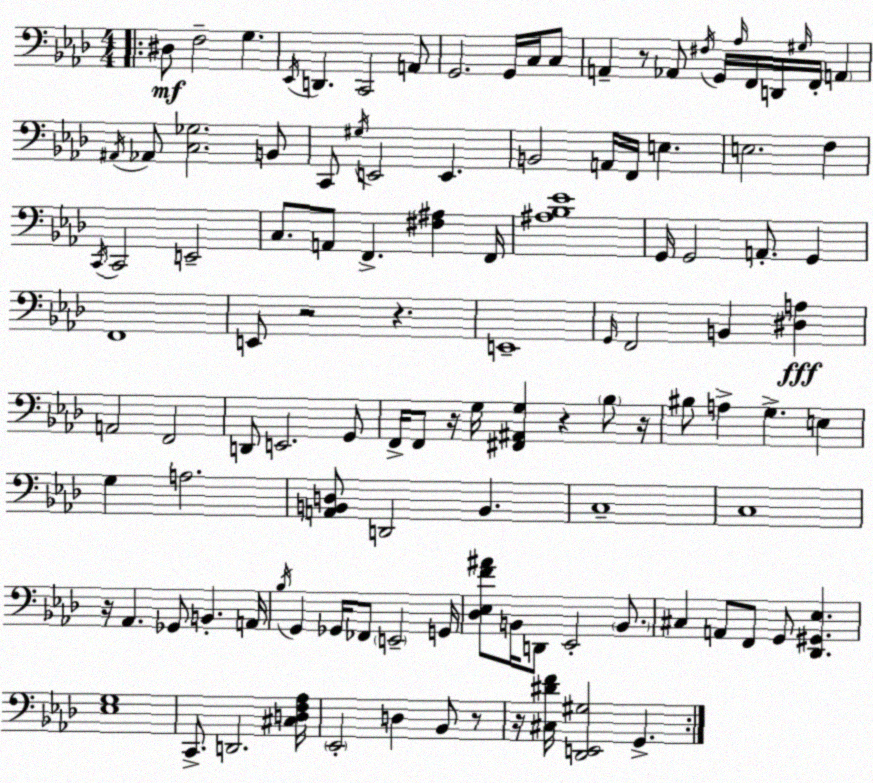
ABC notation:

X:1
T:
M:4/4
L:1/8
K:Fm clef=bass
|: !mf!^D, !tenuto!F,4 G,3 | {/E,,/2} =D,,3 C,,4 =A,, | G,,6 G,,/2 C,/2 C, | !tenuto!=A,,2 z _A,, {/^F,/2} G,,/2 {_A,/2} =F,,/2 =D,,/2 {^G,/2} .=F,,/2 =A,,2 |
{/^A,,/2} _A,, [C,_G,]6 =B,, | C,, {/^G,/2} =E,,4 =E,,3 | =B,,4 =A,,/2 F,,/2 =E,3 | =E,6 F,2 |
{/C,,/2} C,,4 !tenuto!=E,,4 | C,3/2 =A,, !accent!F,,3 [^F,^A,]2 =F,,/2 | [^A,B,E]8 | G,,/2 G,,4 .=A,,3/2 G,,2 |
F,,8 | =E,, z4 z3 | !tenuto!=E,,8 | {G,,/2} F,,4 =B,,2 !fff![^D,=A,]2 |
=A,,4 F,,4 | =D,, =E,,6 G,, | !accent!F,,/2 F,, z/2 G,/2 [^F,,^A,,G,]2 z2 B, z/2 | ^B, !accent!=A,2 !accent!G,3 =E,2 |
G,2 =A,6 | [=A,,=B,,=D,] =D,,4 =B,,3 | !tenuto!C,8 | C,8 |
z/2 A,,3 _G,, .=B,,3 =A,,/2 | {/B,/2} G,,2 _G,,/2 _F,, !tenuto!=E,,4 =G,,/2 | [D,E,F^A] =B,,/2 =D,, .E,,4 =B,,3/2 | ^C,2 =A,, F,, G,, [D,,^G,,E,]3 |
[E,G,]8 | !accent!C,,3/2 =D,,6 [^C,=D,F,A,]/2 | .E,,4 =D,2 B,, z | z/2 [^C,^DF]/2 [_D,,=E,,^G,]4 !accent!=G,,3 :|